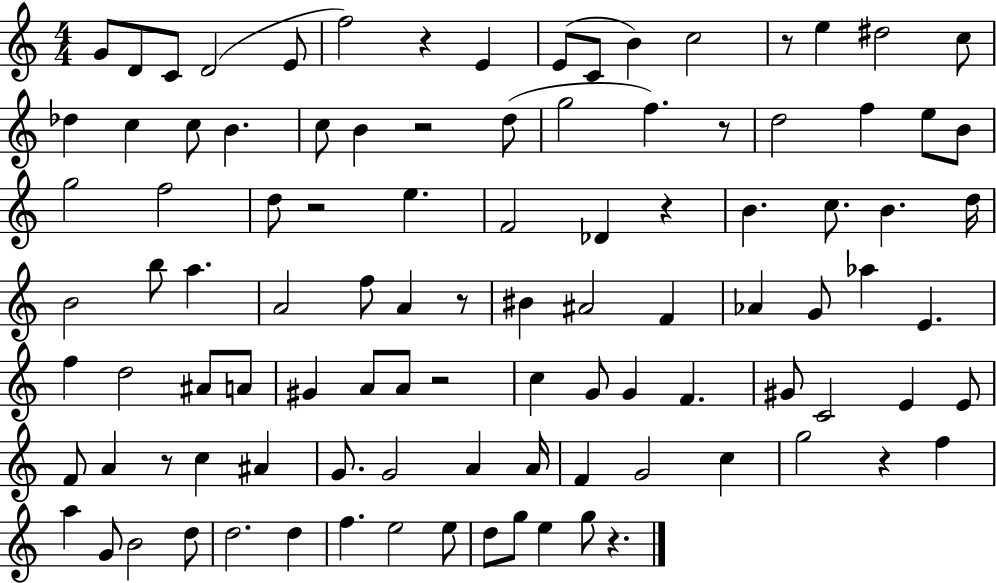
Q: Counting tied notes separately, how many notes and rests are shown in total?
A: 102